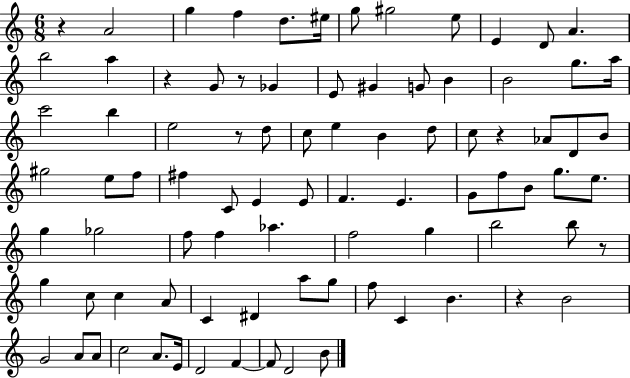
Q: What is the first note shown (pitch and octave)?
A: A4